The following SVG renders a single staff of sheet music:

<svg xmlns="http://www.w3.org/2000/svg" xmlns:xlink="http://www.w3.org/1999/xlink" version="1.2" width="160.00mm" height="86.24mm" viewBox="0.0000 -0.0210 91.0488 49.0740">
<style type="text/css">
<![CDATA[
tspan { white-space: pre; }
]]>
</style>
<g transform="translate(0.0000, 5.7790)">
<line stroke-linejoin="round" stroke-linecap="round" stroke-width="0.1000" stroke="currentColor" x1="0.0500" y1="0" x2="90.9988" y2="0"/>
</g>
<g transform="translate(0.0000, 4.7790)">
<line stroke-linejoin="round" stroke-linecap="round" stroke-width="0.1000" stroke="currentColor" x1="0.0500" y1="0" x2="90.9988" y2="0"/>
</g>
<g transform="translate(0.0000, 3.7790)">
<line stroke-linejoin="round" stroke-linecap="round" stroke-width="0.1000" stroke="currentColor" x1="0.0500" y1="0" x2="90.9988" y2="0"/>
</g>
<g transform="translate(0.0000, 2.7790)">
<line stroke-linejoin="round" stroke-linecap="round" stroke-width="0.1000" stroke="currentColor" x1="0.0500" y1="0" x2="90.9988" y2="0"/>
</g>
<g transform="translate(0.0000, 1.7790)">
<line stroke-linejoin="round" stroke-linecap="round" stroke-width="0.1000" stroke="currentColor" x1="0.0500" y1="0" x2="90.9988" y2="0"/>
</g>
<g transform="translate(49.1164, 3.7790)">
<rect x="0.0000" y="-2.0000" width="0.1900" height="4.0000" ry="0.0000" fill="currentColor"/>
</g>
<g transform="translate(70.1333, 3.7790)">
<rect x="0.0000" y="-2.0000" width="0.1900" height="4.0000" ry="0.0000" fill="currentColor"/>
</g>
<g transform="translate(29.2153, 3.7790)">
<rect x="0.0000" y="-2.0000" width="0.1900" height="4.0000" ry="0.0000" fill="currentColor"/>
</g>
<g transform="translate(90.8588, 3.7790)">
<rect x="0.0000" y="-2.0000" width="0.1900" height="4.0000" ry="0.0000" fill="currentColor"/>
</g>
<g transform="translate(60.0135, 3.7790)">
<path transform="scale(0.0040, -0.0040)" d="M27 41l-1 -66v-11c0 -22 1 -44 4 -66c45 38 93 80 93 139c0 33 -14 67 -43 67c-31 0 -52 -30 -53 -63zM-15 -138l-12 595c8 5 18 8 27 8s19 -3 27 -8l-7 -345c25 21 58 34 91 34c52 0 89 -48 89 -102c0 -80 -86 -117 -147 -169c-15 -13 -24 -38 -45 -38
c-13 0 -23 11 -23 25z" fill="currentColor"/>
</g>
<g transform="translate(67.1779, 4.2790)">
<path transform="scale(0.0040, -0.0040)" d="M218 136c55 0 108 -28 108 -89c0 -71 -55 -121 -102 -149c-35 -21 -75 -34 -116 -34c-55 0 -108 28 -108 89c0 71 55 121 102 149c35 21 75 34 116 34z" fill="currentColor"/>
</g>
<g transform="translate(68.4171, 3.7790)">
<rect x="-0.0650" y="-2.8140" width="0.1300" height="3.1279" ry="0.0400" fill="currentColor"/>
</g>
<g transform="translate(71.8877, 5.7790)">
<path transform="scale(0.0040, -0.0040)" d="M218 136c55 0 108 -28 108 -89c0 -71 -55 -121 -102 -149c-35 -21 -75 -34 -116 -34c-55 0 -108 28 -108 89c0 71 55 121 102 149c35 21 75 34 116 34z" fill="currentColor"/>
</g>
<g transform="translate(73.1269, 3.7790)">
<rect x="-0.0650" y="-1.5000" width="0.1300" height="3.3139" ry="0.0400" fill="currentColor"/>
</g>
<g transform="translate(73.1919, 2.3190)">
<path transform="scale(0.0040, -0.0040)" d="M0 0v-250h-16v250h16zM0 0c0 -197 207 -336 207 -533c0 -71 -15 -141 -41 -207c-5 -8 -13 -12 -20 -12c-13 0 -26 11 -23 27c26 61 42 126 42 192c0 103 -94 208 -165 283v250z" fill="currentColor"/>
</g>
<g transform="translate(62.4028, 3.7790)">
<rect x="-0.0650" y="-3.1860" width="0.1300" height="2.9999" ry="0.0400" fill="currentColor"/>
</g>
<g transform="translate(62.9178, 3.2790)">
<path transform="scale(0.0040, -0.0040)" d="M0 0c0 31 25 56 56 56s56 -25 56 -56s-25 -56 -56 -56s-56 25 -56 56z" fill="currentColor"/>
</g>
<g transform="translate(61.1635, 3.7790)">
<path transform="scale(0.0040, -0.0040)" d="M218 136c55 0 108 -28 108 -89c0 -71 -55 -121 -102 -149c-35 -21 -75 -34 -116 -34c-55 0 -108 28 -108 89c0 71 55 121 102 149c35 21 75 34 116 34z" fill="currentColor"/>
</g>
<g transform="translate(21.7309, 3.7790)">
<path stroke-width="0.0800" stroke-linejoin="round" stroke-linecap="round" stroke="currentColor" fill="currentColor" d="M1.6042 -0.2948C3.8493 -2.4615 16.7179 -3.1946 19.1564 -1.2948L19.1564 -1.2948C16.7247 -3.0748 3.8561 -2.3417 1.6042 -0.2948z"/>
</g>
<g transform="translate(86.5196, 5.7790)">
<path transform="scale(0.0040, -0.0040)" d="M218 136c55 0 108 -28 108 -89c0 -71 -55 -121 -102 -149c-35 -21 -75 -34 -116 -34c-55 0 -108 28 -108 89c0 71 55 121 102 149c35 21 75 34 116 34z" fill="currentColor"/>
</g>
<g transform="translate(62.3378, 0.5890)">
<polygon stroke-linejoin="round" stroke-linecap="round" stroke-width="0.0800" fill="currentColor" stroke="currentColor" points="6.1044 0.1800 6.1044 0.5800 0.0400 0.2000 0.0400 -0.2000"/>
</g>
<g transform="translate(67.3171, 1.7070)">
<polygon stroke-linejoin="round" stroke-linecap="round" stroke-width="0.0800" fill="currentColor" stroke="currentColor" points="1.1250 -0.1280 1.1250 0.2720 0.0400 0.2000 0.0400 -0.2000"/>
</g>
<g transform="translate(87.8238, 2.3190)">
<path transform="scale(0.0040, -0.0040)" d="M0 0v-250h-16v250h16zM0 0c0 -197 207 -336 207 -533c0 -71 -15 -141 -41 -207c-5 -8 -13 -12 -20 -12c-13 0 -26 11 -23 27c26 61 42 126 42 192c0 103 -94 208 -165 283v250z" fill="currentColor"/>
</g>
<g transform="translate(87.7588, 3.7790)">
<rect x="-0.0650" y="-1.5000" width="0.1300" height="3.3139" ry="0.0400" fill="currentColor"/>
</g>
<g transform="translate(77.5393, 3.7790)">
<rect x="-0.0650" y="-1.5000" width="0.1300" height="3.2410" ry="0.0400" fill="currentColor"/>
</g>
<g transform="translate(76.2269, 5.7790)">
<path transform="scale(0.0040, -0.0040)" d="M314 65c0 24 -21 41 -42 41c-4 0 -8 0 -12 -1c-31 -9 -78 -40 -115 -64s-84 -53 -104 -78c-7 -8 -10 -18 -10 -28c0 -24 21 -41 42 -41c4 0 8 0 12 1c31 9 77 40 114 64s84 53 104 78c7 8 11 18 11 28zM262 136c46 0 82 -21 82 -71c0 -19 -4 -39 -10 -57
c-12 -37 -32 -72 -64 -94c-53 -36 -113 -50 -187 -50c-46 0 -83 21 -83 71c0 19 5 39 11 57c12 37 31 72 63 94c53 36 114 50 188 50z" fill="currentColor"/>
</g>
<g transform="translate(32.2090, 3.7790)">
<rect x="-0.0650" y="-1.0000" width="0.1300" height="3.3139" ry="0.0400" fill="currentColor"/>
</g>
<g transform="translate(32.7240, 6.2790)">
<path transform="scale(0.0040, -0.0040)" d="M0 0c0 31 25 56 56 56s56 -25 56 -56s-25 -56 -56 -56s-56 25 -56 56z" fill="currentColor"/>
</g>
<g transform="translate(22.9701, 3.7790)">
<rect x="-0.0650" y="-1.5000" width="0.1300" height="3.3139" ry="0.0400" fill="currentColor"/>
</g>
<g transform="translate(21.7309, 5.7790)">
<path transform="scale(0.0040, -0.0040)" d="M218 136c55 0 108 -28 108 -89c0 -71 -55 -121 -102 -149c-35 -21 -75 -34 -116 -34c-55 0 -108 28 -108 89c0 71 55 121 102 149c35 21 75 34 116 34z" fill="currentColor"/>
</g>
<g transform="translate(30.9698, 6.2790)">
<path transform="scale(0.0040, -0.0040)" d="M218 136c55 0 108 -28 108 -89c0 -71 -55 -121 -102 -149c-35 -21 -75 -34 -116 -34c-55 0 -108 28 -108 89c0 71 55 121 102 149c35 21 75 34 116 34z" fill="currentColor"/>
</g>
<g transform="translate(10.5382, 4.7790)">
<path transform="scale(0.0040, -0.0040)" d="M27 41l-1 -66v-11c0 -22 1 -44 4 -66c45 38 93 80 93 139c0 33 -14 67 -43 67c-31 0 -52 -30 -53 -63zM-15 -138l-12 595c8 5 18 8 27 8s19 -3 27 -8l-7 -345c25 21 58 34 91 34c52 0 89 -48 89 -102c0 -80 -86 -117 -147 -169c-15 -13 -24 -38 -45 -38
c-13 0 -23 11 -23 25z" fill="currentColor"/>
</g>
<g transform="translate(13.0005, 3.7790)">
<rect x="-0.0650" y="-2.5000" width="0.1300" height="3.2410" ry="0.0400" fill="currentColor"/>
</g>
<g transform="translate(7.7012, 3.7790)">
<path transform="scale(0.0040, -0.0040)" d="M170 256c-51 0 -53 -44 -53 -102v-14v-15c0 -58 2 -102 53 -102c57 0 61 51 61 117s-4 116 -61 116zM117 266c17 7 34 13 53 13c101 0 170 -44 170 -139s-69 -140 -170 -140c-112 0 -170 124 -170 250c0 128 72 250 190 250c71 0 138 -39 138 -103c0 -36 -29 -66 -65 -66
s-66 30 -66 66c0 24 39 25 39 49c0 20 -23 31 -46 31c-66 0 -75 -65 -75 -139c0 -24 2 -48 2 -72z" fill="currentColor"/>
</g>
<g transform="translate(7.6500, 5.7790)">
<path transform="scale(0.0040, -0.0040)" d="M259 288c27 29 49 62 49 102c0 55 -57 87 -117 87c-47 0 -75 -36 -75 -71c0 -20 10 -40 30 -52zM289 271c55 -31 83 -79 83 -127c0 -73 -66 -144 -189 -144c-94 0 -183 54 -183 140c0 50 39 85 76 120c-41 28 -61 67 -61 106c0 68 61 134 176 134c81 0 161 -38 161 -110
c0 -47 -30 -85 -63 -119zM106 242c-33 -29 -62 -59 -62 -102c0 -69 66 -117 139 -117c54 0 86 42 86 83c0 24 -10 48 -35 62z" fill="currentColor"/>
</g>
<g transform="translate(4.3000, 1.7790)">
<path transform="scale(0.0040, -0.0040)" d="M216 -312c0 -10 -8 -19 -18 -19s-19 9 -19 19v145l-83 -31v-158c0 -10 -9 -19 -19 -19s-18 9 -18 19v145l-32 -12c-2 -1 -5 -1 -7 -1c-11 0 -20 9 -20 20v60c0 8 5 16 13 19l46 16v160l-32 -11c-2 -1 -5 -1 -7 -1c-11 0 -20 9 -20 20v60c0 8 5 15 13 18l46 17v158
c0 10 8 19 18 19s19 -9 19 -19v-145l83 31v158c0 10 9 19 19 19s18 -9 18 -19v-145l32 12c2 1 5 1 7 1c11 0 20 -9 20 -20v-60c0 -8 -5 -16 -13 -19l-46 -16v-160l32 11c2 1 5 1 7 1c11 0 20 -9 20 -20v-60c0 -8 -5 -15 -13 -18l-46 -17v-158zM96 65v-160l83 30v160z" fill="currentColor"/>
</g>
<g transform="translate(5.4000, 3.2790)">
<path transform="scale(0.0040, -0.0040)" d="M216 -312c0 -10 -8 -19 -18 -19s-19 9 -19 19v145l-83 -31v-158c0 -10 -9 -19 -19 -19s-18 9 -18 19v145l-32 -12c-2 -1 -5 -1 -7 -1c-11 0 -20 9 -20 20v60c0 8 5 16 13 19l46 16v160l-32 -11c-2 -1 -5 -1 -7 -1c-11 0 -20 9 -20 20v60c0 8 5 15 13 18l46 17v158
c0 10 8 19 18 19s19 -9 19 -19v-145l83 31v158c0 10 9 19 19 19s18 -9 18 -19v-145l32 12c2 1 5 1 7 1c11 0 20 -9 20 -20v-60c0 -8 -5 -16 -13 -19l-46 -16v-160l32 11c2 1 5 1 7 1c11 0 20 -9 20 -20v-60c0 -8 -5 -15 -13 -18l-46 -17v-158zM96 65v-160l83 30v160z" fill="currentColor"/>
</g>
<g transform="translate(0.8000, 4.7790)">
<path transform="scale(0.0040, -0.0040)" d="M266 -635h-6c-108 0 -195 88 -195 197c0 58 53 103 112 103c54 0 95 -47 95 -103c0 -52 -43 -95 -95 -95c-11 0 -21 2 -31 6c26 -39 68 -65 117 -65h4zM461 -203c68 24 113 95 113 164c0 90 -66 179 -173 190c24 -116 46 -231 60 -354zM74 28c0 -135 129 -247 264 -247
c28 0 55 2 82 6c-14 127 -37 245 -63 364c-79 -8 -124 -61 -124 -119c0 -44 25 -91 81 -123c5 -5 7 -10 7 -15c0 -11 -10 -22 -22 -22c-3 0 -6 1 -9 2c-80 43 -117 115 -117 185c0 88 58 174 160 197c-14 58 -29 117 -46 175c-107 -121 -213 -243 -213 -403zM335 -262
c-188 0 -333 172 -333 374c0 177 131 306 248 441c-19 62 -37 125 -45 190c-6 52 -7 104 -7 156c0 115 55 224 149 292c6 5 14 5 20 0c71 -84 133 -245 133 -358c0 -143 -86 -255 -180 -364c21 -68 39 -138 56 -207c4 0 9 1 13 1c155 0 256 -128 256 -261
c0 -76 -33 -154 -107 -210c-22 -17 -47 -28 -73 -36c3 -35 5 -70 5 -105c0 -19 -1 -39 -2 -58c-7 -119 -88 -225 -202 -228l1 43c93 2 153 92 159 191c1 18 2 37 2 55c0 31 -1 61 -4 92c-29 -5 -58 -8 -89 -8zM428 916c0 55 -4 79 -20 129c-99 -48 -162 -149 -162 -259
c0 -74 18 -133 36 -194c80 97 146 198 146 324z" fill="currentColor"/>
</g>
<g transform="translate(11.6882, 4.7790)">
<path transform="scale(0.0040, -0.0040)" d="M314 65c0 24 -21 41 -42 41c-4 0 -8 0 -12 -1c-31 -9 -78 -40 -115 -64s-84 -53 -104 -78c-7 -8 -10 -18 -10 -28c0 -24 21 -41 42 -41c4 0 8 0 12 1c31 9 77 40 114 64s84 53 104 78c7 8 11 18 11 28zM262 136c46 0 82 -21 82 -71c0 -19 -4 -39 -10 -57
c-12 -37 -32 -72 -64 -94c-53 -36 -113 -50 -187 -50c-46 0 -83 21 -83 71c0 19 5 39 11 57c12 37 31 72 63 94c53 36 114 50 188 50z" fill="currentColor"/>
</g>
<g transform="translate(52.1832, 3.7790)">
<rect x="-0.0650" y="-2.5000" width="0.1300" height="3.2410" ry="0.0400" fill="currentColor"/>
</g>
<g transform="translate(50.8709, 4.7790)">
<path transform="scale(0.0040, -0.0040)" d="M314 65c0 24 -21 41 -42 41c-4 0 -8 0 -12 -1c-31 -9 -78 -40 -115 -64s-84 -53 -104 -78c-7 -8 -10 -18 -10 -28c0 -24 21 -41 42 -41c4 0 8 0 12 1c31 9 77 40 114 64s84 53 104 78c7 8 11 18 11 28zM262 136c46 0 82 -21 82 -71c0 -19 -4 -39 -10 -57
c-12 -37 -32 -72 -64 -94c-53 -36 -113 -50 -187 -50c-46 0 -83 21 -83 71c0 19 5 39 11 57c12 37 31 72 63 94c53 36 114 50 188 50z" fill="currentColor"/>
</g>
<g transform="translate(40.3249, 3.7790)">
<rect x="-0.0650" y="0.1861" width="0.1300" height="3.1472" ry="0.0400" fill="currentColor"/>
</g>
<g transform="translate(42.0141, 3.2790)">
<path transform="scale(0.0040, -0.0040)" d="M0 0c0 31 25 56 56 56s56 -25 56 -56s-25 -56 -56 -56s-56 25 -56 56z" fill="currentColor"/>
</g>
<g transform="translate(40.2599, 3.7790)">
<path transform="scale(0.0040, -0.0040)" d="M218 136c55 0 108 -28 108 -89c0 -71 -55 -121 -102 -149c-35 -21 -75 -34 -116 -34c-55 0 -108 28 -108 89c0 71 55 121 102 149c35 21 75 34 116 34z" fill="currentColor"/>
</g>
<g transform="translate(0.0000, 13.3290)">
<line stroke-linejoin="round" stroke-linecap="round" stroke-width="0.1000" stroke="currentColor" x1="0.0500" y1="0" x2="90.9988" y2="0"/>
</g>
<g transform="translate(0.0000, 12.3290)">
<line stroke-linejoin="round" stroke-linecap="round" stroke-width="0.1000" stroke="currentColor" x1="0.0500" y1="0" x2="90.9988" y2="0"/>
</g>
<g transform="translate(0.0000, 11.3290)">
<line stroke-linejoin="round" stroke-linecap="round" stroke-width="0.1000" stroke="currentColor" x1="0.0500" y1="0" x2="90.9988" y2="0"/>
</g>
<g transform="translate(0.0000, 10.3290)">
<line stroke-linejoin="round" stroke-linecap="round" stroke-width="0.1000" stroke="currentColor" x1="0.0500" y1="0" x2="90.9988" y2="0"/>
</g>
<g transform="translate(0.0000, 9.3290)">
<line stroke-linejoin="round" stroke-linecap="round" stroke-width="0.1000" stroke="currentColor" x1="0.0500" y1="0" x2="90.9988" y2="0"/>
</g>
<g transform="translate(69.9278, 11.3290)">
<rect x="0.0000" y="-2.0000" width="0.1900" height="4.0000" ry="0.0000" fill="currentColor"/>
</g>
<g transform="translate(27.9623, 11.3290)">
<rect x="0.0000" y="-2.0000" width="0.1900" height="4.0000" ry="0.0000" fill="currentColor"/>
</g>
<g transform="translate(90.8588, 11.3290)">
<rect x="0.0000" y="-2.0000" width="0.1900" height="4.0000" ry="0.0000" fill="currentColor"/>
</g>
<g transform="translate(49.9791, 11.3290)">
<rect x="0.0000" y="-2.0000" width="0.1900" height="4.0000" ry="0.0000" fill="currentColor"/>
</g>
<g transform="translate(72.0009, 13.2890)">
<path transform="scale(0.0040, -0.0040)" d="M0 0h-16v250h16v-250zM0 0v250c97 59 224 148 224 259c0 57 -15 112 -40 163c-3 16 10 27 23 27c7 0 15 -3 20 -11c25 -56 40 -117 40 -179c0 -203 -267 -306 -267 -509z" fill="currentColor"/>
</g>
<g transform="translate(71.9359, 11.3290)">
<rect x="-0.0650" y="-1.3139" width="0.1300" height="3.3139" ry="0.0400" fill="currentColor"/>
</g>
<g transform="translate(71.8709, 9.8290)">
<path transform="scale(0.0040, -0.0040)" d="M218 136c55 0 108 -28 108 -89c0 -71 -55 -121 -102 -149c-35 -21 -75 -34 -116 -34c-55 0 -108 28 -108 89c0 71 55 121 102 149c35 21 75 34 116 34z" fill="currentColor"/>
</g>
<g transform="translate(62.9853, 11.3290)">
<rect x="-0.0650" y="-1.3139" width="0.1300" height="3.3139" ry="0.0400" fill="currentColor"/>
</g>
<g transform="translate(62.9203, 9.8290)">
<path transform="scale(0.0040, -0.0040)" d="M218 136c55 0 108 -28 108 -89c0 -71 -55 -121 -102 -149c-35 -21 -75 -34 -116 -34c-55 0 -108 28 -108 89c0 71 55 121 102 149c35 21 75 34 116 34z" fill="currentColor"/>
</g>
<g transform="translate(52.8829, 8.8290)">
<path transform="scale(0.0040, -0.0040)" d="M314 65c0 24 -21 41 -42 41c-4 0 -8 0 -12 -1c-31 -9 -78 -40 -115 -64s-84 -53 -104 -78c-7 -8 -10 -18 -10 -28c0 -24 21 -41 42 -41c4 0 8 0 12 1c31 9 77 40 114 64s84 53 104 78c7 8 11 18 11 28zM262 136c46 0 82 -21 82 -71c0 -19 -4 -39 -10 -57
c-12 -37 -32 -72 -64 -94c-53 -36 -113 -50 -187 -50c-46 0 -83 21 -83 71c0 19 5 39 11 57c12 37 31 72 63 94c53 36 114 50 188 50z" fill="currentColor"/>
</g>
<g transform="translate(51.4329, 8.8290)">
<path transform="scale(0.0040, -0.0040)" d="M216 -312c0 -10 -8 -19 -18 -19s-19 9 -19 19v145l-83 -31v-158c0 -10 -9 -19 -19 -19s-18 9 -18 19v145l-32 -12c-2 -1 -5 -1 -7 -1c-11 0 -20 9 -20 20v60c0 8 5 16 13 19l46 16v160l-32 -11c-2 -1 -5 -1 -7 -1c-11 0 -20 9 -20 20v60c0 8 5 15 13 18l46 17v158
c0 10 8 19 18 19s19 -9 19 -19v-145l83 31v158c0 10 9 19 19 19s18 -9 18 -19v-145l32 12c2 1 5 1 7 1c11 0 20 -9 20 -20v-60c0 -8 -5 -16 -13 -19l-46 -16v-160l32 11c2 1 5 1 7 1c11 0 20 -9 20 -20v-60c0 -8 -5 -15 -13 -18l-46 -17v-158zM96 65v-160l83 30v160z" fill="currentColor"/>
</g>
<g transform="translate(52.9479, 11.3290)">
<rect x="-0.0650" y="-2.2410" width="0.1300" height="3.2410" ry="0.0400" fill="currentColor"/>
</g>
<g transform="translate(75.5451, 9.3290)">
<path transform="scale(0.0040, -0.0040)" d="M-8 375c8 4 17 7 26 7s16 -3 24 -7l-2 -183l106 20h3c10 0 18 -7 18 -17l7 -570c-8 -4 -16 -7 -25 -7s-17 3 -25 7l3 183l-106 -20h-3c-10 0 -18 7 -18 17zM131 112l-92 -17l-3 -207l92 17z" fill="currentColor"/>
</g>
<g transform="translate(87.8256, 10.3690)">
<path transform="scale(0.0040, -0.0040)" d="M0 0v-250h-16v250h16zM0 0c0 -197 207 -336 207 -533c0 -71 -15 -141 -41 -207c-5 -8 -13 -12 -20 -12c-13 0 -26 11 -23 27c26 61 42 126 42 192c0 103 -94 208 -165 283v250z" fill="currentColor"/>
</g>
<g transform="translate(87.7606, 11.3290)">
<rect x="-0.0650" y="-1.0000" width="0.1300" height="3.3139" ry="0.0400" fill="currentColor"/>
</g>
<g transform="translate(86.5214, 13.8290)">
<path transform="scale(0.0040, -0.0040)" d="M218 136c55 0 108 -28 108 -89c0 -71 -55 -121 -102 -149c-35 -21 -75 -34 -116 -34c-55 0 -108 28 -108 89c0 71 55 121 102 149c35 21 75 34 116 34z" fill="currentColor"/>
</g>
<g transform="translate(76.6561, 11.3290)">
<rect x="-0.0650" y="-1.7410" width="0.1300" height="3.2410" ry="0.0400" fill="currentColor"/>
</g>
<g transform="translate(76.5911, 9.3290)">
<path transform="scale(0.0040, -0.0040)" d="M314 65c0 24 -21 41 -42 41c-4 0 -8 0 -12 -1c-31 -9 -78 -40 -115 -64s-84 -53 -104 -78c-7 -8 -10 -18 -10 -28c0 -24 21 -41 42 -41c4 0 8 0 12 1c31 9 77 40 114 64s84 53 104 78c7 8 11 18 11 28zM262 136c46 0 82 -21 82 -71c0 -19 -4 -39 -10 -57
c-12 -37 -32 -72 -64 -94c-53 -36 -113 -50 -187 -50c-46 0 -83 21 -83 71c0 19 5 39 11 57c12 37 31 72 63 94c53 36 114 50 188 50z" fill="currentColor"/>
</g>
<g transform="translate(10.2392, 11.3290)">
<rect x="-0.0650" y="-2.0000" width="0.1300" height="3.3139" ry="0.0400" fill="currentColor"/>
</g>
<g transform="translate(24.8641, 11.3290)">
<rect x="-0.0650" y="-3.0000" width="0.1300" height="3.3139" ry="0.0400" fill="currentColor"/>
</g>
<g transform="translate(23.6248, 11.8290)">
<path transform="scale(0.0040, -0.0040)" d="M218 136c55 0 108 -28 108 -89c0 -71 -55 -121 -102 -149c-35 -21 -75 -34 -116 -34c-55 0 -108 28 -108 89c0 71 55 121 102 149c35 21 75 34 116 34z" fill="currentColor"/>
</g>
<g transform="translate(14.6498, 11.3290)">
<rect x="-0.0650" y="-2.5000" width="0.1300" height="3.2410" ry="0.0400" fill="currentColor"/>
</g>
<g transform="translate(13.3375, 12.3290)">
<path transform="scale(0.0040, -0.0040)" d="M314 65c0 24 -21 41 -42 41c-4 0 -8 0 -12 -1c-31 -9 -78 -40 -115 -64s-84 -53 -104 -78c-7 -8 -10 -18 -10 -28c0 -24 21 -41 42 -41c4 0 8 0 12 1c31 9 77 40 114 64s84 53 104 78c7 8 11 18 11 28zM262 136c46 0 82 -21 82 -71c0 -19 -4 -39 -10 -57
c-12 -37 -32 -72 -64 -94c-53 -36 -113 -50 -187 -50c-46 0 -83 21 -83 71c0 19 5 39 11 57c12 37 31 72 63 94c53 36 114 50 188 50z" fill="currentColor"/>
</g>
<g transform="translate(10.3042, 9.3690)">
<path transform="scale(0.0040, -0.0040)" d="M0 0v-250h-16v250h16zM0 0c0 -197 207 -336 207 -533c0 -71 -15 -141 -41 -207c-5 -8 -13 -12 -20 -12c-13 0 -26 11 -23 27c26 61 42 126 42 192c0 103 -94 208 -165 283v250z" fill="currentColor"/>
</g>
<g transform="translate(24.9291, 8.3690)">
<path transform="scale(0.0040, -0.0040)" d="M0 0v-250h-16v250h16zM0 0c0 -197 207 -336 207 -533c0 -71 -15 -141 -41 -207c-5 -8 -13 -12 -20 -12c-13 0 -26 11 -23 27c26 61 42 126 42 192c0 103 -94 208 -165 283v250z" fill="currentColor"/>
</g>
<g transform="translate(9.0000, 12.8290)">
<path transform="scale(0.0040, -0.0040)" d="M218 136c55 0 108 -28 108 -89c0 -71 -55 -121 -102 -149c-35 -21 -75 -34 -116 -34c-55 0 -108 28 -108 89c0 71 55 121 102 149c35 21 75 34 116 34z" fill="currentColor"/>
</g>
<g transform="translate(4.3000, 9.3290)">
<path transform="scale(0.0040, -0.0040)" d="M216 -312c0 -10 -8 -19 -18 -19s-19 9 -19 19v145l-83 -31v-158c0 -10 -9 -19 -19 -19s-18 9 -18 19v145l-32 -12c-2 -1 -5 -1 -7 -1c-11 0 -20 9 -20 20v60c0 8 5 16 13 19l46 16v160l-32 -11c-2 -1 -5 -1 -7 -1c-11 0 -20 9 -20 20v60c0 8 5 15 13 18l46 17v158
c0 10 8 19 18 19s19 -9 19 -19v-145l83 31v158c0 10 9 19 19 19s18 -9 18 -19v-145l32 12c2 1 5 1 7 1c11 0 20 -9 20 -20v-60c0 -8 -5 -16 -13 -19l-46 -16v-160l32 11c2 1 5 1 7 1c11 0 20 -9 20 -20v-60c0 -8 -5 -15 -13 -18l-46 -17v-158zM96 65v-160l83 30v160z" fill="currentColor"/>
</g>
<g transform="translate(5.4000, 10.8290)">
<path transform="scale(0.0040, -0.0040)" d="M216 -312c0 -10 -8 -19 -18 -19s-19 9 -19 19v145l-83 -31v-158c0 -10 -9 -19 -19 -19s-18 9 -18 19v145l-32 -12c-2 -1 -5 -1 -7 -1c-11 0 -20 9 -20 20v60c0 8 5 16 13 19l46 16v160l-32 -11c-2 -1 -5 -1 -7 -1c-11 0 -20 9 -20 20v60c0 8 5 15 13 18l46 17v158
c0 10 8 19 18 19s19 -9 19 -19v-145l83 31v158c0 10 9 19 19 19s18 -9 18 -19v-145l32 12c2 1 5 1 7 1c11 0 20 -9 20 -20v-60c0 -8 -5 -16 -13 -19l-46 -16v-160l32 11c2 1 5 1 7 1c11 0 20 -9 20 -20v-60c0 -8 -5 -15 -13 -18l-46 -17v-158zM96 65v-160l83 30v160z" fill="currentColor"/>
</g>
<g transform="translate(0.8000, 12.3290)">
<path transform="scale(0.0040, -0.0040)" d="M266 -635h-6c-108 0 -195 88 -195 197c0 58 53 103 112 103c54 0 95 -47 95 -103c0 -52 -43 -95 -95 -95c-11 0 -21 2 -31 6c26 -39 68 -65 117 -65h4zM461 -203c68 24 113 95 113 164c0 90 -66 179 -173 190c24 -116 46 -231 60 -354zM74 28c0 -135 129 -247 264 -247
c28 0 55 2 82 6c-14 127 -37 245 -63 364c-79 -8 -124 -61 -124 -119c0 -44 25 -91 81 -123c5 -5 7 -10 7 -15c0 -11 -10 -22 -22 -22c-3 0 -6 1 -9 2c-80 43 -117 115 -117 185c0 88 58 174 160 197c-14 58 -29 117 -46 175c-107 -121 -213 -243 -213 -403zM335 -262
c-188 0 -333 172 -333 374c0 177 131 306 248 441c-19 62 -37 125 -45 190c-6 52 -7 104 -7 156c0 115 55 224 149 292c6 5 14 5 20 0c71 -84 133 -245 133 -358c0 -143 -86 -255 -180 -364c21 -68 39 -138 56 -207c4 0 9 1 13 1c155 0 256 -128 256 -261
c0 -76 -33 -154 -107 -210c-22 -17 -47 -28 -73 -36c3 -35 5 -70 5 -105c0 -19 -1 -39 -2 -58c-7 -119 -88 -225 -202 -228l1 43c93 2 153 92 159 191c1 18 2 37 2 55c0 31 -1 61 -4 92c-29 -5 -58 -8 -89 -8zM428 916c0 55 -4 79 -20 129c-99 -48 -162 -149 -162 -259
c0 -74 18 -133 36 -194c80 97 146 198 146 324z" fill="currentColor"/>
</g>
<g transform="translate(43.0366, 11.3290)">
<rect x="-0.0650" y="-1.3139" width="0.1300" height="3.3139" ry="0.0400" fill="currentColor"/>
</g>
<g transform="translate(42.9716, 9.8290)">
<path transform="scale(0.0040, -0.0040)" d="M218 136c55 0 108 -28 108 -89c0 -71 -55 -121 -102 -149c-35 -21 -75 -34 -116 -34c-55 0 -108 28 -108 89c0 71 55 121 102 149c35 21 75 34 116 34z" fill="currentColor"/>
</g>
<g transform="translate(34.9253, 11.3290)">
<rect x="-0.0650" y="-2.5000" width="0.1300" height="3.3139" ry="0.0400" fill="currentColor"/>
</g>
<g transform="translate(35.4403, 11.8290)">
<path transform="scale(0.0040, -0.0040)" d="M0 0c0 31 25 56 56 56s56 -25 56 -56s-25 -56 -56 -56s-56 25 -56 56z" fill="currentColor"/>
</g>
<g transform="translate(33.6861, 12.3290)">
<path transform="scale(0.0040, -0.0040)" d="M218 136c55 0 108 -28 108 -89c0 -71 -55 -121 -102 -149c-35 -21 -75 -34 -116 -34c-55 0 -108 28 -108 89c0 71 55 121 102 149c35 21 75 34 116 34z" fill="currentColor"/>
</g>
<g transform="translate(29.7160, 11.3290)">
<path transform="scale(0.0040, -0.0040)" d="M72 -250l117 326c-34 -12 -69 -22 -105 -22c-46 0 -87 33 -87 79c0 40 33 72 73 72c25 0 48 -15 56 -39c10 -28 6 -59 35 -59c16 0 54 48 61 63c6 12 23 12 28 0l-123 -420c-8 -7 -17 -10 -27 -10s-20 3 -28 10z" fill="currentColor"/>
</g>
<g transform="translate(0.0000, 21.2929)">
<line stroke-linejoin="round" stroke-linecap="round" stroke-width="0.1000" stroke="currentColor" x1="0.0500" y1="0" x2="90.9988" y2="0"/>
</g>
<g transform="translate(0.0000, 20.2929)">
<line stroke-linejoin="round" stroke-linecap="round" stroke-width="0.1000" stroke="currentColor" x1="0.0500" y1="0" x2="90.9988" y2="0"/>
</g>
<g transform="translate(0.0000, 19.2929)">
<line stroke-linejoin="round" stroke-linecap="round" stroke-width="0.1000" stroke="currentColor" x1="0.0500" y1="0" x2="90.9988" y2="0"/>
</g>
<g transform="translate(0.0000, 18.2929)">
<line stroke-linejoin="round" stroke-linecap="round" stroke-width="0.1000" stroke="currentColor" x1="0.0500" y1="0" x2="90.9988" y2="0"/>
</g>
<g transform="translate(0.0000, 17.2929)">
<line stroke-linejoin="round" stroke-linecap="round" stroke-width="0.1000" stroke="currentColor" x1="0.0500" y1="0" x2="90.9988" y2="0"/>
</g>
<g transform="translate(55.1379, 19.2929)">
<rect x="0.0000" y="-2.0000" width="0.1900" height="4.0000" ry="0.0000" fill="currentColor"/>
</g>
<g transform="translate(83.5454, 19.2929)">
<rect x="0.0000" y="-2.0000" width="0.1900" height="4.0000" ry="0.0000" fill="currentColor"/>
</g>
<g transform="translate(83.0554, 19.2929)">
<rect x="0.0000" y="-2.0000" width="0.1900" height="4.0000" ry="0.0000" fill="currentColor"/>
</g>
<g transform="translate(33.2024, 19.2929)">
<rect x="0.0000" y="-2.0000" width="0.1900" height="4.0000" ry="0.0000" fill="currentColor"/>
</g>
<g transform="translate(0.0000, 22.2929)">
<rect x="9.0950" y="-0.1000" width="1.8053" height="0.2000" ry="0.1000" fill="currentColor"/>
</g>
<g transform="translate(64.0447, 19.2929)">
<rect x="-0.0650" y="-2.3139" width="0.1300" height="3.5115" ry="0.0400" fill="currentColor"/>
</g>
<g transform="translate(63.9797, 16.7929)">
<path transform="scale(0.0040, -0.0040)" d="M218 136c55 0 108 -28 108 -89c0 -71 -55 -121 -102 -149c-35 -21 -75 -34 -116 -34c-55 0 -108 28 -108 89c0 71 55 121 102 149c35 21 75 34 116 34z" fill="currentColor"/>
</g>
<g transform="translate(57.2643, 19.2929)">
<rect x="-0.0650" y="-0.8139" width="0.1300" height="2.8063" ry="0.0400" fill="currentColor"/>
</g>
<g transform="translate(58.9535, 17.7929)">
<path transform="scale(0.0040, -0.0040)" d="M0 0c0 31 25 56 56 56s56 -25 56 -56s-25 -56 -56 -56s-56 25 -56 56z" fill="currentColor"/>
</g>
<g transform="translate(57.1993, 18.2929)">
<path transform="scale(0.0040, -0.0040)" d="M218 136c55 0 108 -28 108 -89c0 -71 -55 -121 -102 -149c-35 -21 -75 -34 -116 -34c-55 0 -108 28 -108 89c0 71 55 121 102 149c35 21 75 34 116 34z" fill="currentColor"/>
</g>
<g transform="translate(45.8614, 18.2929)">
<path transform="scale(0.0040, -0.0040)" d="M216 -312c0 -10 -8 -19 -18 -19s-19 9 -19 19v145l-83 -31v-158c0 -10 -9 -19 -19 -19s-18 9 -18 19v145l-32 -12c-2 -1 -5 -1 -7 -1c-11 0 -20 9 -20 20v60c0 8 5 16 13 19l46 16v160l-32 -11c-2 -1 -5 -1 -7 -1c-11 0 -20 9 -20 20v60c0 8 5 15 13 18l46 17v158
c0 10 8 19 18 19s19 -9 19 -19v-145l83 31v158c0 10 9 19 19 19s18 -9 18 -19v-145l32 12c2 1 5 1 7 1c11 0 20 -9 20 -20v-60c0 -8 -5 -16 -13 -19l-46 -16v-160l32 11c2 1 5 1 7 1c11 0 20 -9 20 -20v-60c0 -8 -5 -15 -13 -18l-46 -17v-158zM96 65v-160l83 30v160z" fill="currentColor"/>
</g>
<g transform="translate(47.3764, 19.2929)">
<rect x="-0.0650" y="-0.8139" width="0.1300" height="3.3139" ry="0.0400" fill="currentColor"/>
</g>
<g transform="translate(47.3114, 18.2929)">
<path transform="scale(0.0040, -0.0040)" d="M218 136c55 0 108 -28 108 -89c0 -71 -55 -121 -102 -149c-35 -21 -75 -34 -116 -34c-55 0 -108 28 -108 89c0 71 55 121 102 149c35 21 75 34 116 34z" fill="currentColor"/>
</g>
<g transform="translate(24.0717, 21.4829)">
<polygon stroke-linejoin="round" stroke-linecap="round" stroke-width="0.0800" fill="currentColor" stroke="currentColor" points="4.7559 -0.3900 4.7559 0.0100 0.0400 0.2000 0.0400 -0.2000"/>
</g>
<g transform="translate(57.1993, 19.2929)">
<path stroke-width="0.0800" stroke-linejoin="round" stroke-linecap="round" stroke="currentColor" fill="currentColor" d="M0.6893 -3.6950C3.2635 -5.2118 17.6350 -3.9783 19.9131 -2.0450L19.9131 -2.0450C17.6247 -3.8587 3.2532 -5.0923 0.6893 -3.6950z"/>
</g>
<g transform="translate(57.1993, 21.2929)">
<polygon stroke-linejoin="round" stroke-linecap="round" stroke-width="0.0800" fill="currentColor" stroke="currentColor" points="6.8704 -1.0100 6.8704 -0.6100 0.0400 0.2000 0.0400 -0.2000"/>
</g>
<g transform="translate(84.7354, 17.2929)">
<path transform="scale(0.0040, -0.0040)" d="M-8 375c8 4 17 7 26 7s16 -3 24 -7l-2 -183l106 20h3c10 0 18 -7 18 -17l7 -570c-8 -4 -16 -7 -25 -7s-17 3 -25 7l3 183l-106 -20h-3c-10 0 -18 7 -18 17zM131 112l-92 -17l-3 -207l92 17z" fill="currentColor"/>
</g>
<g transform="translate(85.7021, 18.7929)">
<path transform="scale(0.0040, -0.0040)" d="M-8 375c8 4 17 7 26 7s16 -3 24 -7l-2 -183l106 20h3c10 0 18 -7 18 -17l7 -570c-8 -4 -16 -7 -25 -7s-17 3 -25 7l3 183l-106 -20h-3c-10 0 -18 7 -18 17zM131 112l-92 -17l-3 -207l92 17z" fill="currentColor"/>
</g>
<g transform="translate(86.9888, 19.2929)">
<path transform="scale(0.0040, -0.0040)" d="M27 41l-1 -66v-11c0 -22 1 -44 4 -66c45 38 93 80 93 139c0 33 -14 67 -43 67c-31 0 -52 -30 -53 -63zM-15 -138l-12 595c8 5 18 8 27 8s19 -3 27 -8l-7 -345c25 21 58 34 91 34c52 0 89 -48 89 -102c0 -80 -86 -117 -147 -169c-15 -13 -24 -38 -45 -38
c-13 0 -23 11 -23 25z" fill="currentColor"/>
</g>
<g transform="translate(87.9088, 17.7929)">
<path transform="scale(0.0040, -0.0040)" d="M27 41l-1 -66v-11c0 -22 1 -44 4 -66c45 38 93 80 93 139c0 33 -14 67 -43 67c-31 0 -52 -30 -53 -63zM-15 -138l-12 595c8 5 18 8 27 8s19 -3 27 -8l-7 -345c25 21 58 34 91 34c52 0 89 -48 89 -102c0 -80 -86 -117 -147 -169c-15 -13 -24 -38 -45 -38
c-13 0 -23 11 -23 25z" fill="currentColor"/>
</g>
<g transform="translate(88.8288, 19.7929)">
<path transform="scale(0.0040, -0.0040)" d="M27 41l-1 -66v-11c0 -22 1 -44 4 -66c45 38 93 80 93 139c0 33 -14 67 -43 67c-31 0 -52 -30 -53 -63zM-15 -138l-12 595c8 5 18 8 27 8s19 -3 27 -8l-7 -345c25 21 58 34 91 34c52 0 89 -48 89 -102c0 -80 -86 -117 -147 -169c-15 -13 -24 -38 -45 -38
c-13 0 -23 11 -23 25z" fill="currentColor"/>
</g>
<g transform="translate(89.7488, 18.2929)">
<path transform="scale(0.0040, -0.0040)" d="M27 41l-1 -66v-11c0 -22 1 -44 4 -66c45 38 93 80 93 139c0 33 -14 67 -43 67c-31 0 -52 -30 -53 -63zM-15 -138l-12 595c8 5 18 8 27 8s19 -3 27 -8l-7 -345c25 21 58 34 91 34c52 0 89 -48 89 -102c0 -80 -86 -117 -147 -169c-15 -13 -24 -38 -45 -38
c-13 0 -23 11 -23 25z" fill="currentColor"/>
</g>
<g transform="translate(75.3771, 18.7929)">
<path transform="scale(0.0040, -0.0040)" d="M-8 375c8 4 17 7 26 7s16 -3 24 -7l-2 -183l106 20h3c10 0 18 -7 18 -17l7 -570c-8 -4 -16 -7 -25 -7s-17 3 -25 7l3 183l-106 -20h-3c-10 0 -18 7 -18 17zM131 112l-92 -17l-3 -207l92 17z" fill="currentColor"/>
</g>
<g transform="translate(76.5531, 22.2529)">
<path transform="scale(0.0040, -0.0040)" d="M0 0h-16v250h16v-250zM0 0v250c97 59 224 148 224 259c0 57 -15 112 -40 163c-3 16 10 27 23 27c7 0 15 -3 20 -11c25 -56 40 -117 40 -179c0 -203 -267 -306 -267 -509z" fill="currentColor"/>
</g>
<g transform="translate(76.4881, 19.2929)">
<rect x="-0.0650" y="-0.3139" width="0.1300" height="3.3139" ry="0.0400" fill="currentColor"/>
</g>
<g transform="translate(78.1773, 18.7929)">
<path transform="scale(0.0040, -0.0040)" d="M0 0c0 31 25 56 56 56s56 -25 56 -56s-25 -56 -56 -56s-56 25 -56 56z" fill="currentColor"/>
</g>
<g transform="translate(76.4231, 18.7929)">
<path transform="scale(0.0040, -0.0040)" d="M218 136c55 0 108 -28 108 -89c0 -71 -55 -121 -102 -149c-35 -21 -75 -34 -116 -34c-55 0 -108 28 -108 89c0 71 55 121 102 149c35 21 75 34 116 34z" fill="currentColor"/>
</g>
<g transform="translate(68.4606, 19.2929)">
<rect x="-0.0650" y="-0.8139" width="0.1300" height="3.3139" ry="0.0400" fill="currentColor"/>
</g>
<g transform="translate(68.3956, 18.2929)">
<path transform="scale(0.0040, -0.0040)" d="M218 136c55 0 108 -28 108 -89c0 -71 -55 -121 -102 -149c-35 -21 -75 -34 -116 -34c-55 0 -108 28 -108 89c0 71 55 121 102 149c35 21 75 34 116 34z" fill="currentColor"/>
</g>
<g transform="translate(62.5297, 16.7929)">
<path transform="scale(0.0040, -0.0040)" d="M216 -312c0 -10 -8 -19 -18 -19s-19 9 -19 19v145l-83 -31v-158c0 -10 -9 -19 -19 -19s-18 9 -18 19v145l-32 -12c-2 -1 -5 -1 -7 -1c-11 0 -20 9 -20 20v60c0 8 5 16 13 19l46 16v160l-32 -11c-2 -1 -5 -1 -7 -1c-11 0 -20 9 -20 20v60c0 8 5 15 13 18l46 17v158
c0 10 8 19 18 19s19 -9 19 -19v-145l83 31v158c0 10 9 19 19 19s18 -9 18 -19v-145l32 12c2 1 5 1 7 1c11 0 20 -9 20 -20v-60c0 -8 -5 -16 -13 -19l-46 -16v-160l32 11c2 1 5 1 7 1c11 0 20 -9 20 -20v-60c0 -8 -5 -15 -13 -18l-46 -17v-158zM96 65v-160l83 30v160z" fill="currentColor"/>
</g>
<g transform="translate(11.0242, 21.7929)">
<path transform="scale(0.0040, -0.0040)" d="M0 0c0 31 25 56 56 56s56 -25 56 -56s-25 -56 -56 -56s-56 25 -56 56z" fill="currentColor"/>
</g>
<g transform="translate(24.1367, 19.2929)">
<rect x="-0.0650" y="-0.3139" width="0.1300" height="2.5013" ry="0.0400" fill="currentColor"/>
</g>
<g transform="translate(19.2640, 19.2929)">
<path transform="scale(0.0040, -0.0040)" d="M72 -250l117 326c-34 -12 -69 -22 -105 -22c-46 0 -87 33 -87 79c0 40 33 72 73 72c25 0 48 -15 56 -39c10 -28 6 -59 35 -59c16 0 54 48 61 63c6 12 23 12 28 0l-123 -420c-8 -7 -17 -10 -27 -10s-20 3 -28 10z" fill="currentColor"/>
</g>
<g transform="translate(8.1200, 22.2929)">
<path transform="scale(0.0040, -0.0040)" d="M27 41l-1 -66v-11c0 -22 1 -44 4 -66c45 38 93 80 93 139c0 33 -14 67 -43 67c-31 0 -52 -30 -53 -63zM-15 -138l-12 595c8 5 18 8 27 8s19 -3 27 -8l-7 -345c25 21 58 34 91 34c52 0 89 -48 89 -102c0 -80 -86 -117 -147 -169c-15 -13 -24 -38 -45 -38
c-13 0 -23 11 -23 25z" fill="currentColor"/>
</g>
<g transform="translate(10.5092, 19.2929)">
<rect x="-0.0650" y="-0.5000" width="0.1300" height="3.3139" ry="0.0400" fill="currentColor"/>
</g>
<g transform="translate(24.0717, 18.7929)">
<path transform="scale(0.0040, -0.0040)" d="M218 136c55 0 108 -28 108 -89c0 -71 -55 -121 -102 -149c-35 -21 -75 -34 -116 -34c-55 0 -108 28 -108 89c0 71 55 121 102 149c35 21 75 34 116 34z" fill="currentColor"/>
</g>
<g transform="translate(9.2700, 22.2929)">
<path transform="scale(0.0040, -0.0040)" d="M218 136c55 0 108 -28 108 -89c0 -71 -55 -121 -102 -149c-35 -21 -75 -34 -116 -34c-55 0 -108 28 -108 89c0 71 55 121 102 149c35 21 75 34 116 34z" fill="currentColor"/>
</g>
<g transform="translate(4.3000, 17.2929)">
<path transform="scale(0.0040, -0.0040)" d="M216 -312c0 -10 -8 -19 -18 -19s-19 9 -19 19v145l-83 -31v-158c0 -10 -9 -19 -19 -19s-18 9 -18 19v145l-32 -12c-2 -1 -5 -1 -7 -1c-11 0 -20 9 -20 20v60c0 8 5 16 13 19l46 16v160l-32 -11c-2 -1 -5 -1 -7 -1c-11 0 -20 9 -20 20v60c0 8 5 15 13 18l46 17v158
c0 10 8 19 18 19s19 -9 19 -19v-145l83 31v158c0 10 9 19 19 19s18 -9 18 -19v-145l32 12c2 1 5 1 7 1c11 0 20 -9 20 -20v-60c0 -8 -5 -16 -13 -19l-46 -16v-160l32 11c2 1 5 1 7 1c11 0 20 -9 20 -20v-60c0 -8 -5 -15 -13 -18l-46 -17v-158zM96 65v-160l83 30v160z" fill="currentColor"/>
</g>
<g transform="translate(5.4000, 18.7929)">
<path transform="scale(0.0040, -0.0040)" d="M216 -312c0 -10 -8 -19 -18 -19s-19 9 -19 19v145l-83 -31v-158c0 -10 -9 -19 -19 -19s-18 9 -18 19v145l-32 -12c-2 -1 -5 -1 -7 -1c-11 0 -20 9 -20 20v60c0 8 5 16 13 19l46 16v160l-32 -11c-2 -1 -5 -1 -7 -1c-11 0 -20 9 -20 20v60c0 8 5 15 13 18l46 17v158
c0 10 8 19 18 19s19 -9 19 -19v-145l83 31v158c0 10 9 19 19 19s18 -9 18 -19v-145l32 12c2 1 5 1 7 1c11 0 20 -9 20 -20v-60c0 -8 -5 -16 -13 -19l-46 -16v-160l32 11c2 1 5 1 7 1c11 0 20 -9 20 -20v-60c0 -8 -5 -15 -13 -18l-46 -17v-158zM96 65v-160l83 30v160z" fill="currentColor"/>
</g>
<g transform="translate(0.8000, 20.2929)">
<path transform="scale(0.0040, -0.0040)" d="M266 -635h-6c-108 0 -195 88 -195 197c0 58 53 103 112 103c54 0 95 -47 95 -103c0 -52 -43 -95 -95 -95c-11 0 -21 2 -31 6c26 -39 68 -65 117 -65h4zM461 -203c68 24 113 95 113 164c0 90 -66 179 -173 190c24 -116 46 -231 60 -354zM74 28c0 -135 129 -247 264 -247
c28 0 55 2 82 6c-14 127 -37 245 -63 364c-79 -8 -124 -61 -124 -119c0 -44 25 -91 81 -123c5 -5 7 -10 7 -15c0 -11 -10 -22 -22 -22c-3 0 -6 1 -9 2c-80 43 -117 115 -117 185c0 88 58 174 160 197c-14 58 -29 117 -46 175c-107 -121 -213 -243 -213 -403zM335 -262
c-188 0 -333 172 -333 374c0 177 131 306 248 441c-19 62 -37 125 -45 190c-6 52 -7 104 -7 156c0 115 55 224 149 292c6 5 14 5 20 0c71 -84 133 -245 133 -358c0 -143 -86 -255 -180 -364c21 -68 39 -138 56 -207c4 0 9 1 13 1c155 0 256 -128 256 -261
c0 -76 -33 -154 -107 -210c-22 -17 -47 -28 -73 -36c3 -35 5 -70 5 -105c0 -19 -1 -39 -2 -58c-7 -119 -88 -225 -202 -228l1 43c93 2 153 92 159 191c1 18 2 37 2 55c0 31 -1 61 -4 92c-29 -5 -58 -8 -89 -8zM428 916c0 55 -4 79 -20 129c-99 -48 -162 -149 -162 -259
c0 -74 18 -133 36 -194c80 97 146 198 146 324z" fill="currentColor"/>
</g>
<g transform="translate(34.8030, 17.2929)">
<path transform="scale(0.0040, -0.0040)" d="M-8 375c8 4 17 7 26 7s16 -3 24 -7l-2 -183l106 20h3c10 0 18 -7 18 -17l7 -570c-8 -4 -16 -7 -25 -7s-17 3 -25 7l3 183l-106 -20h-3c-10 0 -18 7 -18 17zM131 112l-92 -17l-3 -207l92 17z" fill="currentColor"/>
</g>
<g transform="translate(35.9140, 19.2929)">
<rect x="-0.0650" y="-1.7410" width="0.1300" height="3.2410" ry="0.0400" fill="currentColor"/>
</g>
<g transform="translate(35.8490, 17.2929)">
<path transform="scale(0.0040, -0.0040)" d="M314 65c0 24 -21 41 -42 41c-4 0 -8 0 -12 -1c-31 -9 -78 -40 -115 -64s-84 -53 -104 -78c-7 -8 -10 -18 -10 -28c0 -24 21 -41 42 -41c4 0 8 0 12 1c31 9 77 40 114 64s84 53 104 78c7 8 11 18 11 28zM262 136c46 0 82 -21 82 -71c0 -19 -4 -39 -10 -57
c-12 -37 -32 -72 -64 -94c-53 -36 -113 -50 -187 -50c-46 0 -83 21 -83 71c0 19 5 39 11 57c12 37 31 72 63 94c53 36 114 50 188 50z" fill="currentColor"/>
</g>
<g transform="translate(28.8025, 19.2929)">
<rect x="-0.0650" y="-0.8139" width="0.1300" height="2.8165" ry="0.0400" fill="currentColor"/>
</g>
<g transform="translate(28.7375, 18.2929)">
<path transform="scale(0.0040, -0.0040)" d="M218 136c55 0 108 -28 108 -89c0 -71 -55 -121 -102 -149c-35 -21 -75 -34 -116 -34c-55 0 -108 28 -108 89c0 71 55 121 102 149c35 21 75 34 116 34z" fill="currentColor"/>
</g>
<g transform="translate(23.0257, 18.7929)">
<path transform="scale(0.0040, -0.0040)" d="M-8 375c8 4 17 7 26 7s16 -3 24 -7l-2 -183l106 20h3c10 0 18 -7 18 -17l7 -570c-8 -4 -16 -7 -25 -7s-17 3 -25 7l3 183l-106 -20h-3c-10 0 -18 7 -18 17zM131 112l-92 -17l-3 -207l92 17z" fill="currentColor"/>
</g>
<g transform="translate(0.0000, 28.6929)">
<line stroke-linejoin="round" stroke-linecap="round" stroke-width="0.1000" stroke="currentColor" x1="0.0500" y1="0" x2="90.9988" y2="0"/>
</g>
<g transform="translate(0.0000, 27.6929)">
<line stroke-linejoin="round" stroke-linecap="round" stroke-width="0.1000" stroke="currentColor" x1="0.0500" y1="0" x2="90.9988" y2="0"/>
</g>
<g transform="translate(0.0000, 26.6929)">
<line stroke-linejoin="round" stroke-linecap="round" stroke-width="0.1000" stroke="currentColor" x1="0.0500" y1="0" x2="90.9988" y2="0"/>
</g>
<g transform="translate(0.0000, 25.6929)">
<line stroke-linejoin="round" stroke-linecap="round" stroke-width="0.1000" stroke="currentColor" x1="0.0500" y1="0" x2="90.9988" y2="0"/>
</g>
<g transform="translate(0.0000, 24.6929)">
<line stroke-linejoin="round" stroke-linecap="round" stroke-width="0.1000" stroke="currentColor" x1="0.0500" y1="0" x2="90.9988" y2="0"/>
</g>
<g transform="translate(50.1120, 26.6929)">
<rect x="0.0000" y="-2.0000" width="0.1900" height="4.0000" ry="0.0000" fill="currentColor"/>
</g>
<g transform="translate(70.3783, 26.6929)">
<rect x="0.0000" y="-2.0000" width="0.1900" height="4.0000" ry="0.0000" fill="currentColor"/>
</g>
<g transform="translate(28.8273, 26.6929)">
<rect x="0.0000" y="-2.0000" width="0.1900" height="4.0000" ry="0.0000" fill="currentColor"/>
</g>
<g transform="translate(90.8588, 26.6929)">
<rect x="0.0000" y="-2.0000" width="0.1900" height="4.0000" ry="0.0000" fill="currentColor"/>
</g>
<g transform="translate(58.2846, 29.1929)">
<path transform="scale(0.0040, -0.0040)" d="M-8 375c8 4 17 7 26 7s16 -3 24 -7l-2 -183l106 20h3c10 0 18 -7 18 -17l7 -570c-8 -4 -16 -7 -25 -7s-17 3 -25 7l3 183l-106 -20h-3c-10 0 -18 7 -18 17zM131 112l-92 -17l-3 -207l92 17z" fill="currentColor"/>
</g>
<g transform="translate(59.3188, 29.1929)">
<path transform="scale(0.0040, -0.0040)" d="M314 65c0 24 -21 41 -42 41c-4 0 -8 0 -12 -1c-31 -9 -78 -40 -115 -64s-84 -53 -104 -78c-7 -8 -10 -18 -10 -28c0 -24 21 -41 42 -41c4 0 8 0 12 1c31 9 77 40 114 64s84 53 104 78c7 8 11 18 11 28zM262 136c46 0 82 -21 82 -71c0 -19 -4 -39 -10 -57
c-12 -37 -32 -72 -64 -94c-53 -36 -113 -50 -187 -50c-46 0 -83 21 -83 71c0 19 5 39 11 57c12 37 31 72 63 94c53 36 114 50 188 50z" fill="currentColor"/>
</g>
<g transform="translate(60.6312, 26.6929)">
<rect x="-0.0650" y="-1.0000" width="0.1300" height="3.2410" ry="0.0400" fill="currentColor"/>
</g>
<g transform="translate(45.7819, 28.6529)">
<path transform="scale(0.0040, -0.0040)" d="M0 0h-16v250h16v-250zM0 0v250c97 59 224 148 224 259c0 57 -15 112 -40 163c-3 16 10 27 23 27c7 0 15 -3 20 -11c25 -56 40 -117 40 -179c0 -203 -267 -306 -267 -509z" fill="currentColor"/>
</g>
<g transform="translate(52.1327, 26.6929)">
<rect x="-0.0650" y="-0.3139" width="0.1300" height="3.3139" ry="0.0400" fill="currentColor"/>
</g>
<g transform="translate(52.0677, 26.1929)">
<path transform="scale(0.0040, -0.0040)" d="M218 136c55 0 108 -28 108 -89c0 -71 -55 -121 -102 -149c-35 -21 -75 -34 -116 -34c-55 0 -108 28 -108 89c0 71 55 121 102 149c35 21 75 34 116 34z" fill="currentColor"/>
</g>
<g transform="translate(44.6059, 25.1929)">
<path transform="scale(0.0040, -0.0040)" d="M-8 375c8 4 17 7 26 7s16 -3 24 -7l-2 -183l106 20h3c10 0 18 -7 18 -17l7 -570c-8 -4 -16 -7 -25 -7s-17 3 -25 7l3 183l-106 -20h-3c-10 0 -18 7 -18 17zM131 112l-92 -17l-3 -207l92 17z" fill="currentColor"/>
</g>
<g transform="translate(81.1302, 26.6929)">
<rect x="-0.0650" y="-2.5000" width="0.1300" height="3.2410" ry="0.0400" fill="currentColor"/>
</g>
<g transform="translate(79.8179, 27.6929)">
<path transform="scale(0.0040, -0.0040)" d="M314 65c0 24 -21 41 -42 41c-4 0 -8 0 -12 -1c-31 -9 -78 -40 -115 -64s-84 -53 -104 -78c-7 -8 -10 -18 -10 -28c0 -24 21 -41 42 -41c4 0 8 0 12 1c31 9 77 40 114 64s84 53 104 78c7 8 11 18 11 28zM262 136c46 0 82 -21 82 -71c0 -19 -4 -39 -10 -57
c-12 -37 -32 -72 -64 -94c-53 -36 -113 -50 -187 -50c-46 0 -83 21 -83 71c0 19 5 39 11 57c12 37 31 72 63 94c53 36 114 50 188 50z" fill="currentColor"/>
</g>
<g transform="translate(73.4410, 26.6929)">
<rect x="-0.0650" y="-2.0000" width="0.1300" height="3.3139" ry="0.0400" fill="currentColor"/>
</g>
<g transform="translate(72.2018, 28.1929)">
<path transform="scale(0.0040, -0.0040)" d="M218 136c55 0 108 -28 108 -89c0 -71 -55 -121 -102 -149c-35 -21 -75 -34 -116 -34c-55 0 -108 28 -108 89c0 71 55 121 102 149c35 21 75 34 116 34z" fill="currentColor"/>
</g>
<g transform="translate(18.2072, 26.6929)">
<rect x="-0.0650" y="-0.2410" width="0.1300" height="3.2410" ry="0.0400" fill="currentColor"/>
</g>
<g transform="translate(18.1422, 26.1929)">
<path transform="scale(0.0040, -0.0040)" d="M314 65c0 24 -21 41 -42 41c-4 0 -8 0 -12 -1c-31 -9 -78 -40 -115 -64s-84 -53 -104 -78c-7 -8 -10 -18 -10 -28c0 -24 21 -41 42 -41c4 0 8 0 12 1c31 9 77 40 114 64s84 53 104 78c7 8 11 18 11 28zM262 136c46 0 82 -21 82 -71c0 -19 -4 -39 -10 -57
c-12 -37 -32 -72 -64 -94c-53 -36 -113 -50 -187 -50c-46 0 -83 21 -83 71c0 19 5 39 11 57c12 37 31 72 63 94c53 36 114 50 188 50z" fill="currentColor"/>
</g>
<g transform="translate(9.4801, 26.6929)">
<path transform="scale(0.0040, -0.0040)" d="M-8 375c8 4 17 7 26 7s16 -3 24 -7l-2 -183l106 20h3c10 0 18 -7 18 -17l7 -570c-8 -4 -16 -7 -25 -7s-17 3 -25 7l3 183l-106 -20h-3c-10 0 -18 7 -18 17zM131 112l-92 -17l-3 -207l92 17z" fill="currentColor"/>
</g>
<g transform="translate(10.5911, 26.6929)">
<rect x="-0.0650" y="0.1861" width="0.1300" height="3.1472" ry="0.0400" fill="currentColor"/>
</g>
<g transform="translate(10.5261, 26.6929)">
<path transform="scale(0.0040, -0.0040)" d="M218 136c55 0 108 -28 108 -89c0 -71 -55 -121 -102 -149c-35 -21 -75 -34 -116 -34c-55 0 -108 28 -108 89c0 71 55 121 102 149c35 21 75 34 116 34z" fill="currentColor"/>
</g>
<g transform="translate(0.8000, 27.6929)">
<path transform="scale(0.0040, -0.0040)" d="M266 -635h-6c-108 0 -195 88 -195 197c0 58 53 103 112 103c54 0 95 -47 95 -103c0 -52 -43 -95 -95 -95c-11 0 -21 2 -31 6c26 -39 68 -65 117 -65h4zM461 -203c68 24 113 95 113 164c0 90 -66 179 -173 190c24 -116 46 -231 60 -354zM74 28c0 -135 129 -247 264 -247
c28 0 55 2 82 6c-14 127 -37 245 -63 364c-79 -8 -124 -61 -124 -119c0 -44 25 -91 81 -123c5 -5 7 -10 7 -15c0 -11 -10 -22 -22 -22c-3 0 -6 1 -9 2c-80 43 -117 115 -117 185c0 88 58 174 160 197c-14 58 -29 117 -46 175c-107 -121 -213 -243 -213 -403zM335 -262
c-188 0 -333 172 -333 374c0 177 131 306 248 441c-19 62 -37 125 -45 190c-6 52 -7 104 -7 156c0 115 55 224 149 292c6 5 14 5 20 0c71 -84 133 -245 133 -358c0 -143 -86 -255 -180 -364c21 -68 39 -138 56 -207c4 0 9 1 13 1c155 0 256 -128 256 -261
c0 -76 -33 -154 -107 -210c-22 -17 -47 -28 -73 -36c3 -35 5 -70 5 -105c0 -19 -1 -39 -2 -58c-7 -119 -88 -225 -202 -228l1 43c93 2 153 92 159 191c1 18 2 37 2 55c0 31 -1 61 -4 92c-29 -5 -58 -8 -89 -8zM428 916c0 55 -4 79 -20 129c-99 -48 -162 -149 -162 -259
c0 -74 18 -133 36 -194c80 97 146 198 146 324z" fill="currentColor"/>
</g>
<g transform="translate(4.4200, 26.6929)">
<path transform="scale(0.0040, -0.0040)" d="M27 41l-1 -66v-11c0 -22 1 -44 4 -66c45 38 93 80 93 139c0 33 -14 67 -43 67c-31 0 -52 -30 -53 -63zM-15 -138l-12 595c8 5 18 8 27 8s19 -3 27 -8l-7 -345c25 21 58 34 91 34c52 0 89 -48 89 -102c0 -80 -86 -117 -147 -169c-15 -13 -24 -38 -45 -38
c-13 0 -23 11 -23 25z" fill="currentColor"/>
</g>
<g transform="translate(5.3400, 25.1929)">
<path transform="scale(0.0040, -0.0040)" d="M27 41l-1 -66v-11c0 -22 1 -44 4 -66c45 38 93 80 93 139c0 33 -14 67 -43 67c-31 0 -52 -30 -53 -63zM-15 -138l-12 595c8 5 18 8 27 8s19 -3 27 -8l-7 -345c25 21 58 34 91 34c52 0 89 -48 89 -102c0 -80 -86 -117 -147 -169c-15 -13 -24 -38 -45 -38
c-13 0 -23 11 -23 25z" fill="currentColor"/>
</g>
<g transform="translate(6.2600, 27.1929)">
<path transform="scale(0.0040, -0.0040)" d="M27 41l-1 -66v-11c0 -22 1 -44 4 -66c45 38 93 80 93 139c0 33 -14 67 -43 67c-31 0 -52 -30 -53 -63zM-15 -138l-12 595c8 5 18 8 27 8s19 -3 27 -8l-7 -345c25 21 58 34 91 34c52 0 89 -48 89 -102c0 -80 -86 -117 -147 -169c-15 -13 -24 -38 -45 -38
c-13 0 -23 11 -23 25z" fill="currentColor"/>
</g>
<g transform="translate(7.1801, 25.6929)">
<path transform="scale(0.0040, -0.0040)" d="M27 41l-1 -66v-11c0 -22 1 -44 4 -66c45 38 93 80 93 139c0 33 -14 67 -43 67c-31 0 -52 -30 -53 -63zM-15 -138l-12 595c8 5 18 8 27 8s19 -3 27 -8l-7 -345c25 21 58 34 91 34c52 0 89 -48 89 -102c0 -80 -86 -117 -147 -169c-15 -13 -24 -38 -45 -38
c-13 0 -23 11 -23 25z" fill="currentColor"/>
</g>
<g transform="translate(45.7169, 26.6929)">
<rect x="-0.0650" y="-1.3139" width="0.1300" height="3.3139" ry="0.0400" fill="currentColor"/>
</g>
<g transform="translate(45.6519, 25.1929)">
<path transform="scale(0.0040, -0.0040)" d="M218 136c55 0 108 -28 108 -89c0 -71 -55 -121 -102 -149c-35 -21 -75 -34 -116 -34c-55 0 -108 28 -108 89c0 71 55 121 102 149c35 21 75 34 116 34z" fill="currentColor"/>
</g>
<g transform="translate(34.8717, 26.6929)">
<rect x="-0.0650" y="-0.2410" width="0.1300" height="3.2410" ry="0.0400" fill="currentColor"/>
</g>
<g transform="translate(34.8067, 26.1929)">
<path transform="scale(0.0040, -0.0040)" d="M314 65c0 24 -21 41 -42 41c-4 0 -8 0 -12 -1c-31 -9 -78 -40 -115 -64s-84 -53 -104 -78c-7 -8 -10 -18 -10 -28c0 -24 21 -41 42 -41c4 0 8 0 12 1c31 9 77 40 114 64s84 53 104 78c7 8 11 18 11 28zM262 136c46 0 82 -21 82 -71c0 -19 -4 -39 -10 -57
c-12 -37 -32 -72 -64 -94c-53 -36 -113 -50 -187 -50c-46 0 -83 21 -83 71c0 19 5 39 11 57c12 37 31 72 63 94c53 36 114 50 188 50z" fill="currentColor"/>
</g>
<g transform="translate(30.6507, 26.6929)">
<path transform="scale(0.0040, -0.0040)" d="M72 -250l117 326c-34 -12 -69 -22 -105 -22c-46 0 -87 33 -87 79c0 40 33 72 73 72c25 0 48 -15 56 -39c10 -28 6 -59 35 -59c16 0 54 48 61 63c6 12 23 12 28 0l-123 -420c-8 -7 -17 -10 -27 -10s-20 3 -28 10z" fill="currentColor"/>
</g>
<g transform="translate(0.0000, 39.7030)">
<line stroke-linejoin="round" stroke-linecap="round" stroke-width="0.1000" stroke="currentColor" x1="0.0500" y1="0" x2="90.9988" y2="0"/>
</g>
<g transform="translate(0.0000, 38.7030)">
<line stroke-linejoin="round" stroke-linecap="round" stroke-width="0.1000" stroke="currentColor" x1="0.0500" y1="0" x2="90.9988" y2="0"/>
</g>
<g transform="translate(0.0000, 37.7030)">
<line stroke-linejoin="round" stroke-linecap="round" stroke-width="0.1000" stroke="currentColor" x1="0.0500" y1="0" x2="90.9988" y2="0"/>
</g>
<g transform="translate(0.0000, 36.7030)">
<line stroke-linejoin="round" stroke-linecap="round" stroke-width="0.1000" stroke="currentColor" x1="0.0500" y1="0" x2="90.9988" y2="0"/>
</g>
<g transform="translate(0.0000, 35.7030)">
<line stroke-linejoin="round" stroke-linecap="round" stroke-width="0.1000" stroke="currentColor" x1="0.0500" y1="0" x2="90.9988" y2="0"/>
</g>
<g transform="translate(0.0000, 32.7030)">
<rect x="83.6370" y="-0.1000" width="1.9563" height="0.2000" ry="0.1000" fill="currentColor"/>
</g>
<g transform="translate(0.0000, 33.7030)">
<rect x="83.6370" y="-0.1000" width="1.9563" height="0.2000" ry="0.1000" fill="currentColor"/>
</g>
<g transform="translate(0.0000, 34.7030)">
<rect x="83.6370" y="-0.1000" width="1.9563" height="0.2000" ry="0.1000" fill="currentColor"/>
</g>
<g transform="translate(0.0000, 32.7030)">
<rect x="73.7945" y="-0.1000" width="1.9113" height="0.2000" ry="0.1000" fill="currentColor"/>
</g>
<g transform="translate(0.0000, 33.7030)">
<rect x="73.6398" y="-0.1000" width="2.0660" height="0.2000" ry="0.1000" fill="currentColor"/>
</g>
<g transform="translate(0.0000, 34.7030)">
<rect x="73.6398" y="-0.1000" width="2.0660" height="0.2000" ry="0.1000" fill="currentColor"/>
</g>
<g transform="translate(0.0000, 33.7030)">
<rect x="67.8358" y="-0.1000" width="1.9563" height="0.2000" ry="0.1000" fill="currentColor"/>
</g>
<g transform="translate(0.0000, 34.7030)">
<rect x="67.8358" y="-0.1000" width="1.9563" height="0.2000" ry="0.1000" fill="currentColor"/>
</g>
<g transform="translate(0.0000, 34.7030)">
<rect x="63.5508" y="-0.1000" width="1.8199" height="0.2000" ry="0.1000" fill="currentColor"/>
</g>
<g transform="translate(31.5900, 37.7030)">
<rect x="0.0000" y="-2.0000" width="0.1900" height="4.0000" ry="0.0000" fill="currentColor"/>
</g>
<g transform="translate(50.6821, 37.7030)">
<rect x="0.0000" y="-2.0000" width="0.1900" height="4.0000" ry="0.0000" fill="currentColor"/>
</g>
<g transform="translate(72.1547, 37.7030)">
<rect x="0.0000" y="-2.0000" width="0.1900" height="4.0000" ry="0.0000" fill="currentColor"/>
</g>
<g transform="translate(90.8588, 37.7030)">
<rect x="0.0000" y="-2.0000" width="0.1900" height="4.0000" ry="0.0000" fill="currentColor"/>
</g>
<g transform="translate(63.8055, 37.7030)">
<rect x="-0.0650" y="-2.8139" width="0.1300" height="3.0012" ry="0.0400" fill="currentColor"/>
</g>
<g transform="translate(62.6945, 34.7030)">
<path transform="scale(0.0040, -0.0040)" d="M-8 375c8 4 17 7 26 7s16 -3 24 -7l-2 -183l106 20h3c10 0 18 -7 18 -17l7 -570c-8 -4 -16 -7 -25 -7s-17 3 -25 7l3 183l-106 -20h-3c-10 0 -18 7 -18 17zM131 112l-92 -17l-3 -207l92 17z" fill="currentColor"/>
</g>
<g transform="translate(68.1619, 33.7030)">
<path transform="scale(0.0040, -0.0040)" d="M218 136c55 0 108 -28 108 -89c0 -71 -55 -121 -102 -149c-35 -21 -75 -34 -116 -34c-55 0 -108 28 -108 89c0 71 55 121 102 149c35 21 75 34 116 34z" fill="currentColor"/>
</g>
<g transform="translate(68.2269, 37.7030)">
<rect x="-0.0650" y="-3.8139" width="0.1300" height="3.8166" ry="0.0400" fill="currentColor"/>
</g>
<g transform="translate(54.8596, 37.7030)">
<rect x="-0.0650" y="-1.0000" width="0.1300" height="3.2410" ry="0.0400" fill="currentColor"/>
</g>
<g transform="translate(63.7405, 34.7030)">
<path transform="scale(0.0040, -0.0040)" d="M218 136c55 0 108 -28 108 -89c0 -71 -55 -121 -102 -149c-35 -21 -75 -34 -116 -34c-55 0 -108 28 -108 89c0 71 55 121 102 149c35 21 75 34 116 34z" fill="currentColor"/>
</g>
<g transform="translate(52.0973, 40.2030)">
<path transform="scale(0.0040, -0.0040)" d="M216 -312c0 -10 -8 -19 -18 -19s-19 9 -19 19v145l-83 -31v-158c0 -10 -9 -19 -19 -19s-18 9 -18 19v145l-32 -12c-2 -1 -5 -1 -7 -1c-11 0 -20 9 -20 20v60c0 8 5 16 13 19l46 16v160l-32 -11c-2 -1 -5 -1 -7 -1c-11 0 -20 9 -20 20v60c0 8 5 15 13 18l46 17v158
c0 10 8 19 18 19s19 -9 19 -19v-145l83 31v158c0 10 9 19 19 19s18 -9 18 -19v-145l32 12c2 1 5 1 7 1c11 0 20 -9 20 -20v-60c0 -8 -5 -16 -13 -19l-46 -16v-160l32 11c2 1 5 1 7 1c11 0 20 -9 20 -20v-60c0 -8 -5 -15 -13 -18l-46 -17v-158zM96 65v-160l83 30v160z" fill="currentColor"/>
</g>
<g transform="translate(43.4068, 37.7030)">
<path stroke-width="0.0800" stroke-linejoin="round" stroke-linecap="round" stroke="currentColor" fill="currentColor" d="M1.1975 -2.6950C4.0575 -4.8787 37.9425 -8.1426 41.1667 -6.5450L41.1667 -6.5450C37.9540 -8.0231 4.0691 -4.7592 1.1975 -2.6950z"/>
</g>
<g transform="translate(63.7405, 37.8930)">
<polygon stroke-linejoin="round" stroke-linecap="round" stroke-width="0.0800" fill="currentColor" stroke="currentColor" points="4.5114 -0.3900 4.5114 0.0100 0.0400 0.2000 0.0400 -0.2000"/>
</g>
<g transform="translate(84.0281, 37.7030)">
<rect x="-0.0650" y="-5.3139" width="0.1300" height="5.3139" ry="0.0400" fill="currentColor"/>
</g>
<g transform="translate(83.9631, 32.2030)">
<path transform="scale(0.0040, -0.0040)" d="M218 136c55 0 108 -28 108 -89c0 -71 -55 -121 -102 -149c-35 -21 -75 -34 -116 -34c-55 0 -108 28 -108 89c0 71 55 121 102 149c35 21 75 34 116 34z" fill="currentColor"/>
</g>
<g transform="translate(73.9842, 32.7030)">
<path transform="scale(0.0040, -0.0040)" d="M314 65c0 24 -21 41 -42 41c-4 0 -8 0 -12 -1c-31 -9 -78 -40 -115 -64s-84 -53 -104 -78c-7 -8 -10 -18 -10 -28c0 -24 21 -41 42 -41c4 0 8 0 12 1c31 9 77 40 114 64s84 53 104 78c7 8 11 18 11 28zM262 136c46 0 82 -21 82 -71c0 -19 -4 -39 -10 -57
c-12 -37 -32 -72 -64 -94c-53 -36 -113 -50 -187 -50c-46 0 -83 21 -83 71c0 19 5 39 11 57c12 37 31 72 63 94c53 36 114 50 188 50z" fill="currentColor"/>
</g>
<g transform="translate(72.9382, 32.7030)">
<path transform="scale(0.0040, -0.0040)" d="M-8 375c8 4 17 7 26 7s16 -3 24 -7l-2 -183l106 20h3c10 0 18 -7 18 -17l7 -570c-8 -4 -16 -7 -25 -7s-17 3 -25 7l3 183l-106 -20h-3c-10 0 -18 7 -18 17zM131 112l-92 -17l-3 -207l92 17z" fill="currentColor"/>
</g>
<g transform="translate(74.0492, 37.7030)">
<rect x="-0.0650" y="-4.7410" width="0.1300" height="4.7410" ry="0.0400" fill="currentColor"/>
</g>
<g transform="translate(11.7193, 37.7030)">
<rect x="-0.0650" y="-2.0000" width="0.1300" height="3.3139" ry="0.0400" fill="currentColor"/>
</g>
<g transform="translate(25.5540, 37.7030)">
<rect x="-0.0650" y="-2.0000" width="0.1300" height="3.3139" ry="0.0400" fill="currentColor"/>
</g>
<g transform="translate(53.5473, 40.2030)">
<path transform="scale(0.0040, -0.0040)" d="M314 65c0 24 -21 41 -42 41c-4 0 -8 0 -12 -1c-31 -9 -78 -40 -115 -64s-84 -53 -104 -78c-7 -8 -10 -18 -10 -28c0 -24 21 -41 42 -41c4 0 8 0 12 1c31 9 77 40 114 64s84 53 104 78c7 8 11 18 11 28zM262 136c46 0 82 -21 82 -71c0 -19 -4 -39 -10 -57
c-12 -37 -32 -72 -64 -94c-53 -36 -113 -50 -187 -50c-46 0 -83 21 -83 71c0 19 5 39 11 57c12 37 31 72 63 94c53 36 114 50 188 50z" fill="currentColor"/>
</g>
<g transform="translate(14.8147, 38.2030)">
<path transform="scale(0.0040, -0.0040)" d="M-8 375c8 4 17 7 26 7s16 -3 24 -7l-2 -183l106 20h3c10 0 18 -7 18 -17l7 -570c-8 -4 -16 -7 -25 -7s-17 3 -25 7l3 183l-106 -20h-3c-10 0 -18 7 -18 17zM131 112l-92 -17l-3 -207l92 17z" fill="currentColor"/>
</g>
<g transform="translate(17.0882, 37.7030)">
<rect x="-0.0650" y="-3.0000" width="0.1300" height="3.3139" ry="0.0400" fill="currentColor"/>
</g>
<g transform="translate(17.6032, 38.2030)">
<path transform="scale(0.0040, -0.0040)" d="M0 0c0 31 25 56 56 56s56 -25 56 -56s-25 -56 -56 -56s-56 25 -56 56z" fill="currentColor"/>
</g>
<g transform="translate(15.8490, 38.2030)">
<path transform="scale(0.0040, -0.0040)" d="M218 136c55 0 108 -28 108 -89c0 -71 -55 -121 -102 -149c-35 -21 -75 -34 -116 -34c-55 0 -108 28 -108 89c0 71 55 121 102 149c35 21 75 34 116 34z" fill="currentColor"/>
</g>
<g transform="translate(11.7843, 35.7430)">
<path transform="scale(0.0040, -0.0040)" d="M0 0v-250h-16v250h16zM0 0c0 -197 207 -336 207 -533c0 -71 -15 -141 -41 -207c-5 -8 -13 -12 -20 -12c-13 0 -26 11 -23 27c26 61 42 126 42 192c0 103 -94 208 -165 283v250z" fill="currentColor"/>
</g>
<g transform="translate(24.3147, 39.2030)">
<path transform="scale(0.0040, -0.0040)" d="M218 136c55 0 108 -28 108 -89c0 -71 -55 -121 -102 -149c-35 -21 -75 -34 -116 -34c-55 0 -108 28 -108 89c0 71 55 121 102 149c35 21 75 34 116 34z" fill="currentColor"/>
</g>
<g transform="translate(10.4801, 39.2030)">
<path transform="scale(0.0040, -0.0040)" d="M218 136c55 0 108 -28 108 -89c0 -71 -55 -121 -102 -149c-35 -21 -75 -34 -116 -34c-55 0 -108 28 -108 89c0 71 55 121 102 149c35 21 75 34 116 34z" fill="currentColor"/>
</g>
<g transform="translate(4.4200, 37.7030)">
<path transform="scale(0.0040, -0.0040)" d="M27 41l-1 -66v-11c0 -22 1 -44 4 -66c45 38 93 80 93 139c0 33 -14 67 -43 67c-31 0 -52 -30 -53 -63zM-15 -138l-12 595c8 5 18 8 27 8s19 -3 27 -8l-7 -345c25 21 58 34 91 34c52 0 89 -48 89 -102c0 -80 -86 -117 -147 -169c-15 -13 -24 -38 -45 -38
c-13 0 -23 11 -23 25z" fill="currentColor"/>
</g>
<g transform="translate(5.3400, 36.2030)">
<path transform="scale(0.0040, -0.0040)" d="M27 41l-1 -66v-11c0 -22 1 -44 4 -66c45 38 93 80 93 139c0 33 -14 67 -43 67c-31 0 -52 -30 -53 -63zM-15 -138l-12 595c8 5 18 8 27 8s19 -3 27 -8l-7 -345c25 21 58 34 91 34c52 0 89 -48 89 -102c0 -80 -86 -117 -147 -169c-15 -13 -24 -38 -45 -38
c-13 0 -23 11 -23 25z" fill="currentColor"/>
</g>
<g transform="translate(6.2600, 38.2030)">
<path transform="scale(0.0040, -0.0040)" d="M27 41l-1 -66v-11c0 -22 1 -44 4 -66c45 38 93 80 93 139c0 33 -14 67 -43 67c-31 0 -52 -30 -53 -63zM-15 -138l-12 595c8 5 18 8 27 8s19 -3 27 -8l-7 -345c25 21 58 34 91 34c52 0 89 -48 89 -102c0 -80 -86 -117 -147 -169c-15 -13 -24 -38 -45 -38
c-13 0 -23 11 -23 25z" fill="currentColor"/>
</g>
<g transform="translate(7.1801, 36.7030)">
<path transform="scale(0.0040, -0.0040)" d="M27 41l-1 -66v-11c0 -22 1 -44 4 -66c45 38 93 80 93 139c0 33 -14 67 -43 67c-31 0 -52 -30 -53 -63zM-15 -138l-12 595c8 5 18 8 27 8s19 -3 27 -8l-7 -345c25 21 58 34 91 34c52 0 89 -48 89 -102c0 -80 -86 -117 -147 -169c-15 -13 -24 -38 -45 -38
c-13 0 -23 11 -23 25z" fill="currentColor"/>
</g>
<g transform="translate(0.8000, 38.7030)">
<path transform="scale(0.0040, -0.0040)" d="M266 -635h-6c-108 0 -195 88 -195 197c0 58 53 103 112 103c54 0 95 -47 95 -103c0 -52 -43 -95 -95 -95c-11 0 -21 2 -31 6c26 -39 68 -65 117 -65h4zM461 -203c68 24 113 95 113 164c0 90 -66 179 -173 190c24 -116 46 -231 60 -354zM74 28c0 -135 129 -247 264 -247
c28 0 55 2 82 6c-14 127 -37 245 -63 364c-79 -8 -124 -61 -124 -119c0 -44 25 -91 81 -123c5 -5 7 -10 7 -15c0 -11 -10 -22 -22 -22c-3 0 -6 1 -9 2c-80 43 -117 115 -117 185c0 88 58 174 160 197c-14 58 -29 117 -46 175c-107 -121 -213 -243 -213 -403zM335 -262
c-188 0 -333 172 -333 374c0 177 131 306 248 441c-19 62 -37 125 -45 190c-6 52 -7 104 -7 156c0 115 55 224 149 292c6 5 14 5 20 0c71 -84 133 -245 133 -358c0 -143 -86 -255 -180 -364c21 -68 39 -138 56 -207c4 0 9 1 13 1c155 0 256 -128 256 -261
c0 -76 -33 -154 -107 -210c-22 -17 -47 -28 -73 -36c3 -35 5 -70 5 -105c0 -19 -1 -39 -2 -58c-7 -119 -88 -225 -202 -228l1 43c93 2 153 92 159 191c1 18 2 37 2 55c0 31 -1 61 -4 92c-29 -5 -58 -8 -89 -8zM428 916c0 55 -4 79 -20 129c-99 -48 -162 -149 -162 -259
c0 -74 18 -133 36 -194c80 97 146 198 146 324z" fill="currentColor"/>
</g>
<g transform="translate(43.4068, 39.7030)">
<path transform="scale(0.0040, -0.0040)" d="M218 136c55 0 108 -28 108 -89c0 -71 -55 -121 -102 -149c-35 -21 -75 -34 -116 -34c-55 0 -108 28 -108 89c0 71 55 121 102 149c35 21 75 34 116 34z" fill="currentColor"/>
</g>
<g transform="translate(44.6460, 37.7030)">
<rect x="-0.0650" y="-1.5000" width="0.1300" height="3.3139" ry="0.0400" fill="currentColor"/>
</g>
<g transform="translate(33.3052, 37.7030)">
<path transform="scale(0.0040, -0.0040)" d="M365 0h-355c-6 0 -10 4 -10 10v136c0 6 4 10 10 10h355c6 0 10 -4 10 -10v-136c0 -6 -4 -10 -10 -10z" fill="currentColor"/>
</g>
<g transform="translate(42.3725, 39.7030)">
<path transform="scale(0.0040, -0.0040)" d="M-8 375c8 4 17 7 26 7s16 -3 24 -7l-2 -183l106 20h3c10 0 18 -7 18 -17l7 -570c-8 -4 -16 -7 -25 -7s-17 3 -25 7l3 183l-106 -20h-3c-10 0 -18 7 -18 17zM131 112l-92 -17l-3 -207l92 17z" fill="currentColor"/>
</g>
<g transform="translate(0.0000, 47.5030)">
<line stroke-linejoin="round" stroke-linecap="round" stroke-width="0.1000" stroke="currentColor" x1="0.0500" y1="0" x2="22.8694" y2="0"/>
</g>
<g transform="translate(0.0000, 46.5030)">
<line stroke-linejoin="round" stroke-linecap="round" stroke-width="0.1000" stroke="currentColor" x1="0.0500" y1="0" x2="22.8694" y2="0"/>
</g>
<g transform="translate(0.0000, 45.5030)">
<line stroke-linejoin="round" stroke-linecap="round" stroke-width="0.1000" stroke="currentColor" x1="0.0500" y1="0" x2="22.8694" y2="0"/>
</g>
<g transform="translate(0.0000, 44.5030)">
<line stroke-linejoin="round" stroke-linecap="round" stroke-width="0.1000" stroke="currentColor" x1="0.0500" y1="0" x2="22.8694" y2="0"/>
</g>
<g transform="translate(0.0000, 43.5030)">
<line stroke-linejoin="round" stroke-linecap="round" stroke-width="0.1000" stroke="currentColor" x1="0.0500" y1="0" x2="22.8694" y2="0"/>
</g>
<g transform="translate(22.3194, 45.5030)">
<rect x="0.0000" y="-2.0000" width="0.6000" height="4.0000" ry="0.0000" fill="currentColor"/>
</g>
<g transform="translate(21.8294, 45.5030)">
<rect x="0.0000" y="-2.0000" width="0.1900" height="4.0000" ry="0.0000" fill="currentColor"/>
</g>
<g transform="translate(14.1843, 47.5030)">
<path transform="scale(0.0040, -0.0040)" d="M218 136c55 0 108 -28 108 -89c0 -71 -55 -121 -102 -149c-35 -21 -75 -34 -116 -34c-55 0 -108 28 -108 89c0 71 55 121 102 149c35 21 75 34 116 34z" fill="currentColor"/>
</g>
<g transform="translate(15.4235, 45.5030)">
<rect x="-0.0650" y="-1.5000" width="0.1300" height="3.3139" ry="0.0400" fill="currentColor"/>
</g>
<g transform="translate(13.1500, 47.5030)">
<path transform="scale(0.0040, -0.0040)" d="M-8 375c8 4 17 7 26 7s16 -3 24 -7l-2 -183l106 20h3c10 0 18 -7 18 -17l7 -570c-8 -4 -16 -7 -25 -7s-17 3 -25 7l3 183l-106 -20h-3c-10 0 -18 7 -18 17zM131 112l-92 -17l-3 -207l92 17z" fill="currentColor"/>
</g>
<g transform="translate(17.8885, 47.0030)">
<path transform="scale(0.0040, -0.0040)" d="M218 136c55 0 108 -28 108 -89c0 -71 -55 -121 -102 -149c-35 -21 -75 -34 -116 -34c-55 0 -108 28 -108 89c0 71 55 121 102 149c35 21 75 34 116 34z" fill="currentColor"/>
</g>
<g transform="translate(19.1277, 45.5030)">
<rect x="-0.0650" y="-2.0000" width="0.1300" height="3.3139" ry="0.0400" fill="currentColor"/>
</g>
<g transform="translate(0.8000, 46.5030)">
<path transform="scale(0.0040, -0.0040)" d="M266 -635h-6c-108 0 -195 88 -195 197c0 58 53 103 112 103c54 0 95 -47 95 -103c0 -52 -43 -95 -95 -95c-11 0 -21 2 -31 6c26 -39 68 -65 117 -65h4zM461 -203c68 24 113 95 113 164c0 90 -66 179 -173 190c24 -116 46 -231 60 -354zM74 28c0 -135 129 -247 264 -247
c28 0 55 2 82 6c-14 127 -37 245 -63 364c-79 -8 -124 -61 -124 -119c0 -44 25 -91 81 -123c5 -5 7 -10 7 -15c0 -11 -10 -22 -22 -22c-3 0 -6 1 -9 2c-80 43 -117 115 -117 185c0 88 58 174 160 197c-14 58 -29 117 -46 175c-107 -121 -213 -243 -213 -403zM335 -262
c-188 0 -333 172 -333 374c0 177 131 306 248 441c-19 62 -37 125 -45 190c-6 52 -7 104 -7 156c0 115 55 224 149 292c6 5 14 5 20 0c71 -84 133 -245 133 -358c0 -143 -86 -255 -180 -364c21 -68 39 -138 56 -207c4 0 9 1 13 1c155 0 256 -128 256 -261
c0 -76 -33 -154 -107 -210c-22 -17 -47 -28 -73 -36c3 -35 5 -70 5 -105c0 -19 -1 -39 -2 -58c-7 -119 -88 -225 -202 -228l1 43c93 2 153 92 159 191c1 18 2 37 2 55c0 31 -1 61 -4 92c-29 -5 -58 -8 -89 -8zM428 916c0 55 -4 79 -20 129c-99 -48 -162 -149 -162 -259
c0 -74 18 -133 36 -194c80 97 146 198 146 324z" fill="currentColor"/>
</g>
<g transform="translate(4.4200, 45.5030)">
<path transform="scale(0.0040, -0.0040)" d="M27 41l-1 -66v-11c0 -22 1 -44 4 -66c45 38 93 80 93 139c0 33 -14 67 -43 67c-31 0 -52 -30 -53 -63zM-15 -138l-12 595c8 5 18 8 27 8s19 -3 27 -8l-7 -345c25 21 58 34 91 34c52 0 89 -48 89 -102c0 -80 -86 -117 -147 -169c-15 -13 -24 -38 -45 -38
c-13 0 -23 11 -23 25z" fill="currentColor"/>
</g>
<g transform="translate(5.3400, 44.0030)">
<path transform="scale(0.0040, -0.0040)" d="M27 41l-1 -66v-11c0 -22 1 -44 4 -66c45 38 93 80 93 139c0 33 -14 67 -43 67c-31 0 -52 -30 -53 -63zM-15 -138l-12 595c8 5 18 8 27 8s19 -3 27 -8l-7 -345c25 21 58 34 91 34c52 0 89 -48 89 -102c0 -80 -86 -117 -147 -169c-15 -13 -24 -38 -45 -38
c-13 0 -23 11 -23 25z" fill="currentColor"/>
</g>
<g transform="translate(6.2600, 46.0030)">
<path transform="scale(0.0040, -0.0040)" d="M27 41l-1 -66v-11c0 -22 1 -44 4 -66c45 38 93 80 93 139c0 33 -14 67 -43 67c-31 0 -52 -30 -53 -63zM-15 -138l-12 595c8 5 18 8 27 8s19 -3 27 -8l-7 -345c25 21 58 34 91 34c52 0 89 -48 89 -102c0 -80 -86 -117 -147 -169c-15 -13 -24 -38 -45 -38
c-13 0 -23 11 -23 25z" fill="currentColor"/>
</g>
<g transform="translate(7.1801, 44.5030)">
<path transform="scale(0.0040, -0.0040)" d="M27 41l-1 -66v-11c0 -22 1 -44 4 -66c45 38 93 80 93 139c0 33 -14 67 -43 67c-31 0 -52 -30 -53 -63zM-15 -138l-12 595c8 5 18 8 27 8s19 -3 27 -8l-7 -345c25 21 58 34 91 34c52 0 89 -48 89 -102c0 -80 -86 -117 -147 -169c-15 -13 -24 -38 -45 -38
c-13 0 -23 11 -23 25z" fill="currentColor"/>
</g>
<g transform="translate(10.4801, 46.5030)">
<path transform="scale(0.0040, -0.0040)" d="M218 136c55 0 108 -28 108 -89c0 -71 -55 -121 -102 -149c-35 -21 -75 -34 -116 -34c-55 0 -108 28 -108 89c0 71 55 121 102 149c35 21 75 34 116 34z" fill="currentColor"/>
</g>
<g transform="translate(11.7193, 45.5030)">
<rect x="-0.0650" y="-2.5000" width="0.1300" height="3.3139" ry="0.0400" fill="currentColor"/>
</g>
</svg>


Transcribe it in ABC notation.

X:1
T:
M:6/8
L:1/8
K:D
_G4 (E2 | D3 B3) | G4 _B3/2 A/2 | E E4 E |
F G4 A | z G3 e2 | ^g4 e2 | e =f4 D |
_C3 z =c d | =f4 ^d2 | (d3/2 ^g d2 =c3/2) ||
K:Ab
=B2 c4 | z c4 =e | c2 =D4 | F2 G4 |
F =A3 F2 | z4 (=E2 | ^D4 =a c' | =e'4 f'2) |
G2 =E2 F2 |]